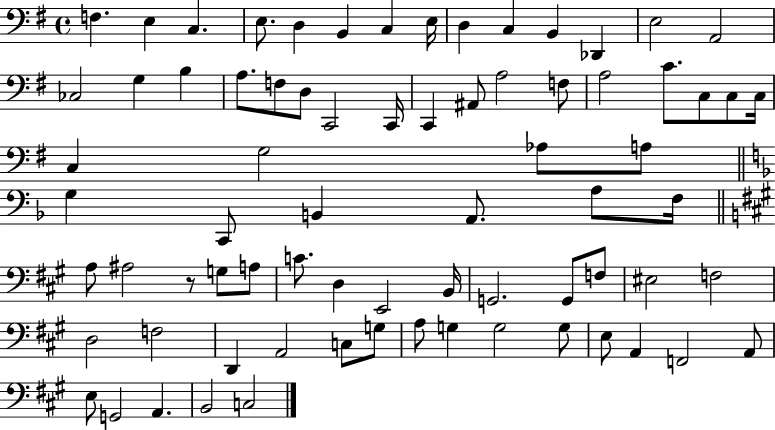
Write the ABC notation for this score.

X:1
T:
M:C
L:1/8
K:G clef=bass
=F,3 E,2 C,3 | E,3/2 D,2 B,,2 C,2 E,/2 | D,2 C,2 B,,2 _D,,2 | E,4 A,,4 |
_C,4 G,2 B,2 | A,3/2 =F, D, C,,4 C,,/2 | C,,2 ^A,, =A,4 =F, | A,4 C3/2 C, C, C,/2 |
C,2 G,4 _A, =A, ||
K:F clef=bass
G,2 C,, =B,,2 A,,3/2 A, F,/2 ||
K:A clef=bass
A, ^A,4 z =G, =A, | =C3/2 D,2 E,,4 B,,/2 | =G,,6 =G,, =F, | ^E,4 =F,4 |
D,4 =F,4 | D,,2 A,,4 =C, =G, | A, =G,2 =G,4 =G, | E, A,,2 =F,,4 A,, |
E, =G,,4 A,,3 | B,,4 =C,4 |]